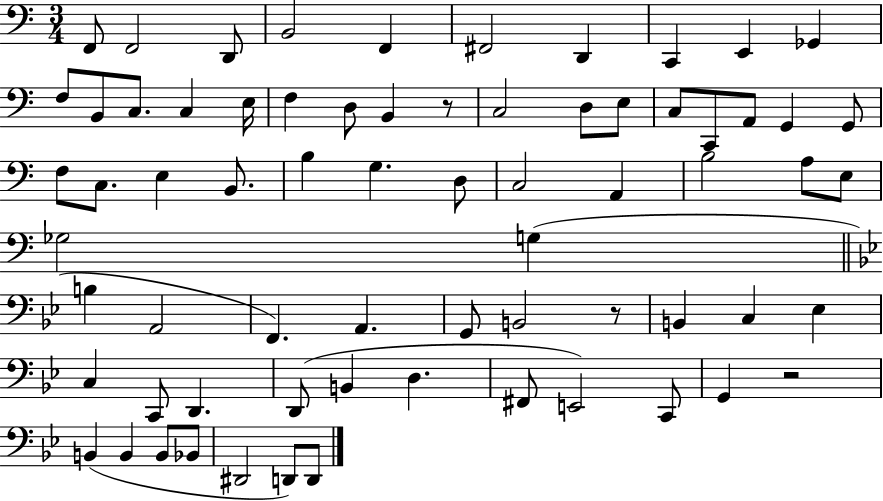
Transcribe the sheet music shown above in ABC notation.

X:1
T:
M:3/4
L:1/8
K:C clef=bass
F,, F,,4 D,, | B,,4 F,,2 | ^F,,4 D,,2 | C,,2 E,,2 _G,,2 |
F, B,, C,3/2 C,2 E,/2 | F,2 D, B,,2 z | C,4 D, E, | C, C,, A,, G,,2 G,, |
F, C,3/2 E,2 B,,3/2 | B,2 G,3 D, | C,4 A,,2 | B,4 A, E, |
_G,4 (=G,2 ||
K:Bb clef=bass
=B,2 A,,4 | F,,3) A,,3 | G,, =B,,4 z | =B,,2 C,2 E,2 |
C,2 C,, D,,3 | (D,, =B,,2 D,3 | ^F,, =E,,4) C,, | G,,2 z4 |
(=B,,2 =B,,2 =B,, _B,, | ^D,,4 =D,,) =D,, |]